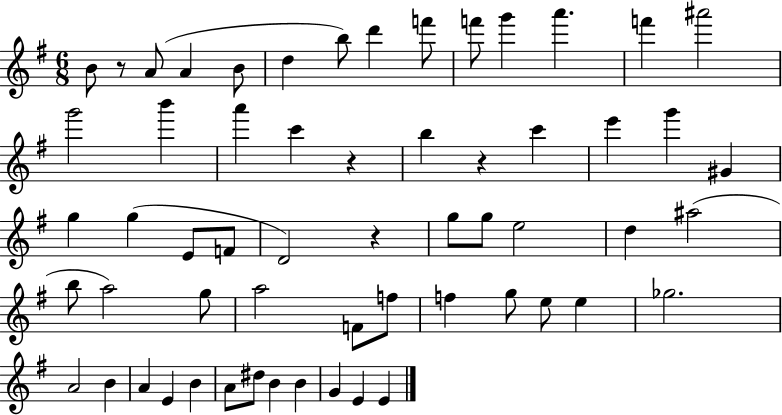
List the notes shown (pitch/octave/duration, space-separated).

B4/e R/e A4/e A4/q B4/e D5/q B5/e D6/q F6/e F6/e G6/q A6/q. F6/q A#6/h G6/h B6/q A6/q C6/q R/q B5/q R/q C6/q E6/q G6/q G#4/q G5/q G5/q E4/e F4/e D4/h R/q G5/e G5/e E5/h D5/q A#5/h B5/e A5/h G5/e A5/h F4/e F5/e F5/q G5/e E5/e E5/q Gb5/h. A4/h B4/q A4/q E4/q B4/q A4/e D#5/e B4/q B4/q G4/q E4/q E4/q